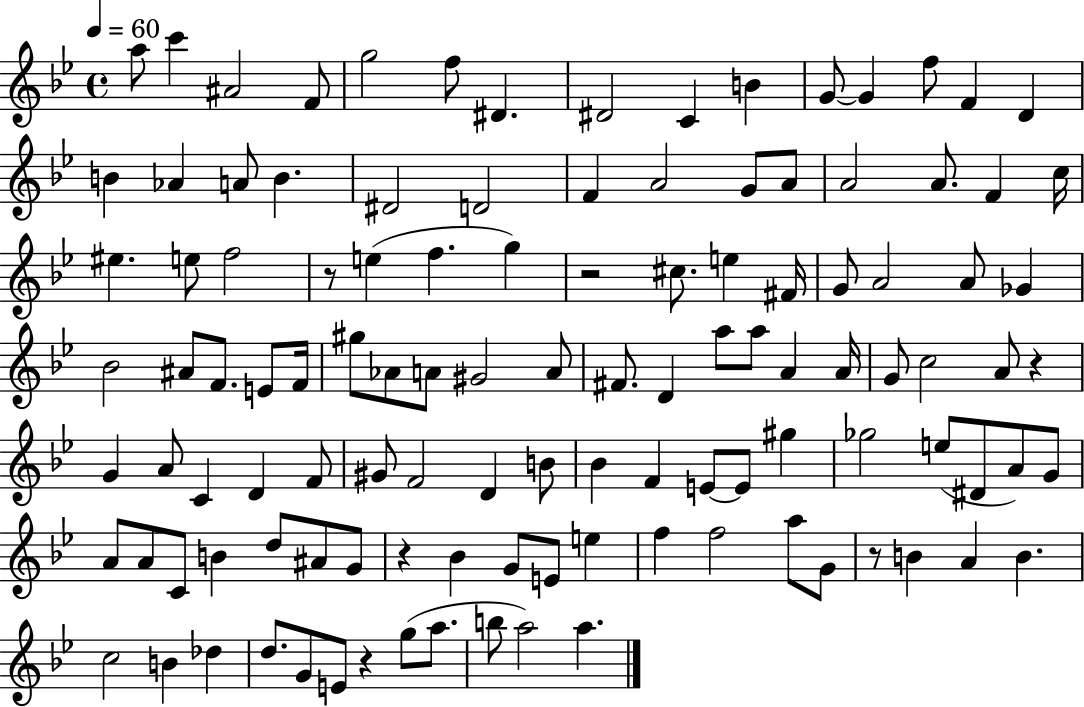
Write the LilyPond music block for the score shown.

{
  \clef treble
  \time 4/4
  \defaultTimeSignature
  \key bes \major
  \tempo 4 = 60
  a''8 c'''4 ais'2 f'8 | g''2 f''8 dis'4. | dis'2 c'4 b'4 | g'8~ g'4 f''8 f'4 d'4 | \break b'4 aes'4 a'8 b'4. | dis'2 d'2 | f'4 a'2 g'8 a'8 | a'2 a'8. f'4 c''16 | \break eis''4. e''8 f''2 | r8 e''4( f''4. g''4) | r2 cis''8. e''4 fis'16 | g'8 a'2 a'8 ges'4 | \break bes'2 ais'8 f'8. e'8 f'16 | gis''8 aes'8 a'8 gis'2 a'8 | fis'8. d'4 a''8 a''8 a'4 a'16 | g'8 c''2 a'8 r4 | \break g'4 a'8 c'4 d'4 f'8 | gis'8 f'2 d'4 b'8 | bes'4 f'4 e'8~ e'8 gis''4 | ges''2 e''8( dis'8 a'8) g'8 | \break a'8 a'8 c'8 b'4 d''8 ais'8 g'8 | r4 bes'4 g'8 e'8 e''4 | f''4 f''2 a''8 g'8 | r8 b'4 a'4 b'4. | \break c''2 b'4 des''4 | d''8. g'8 e'8 r4 g''8( a''8. | b''8 a''2) a''4. | \bar "|."
}